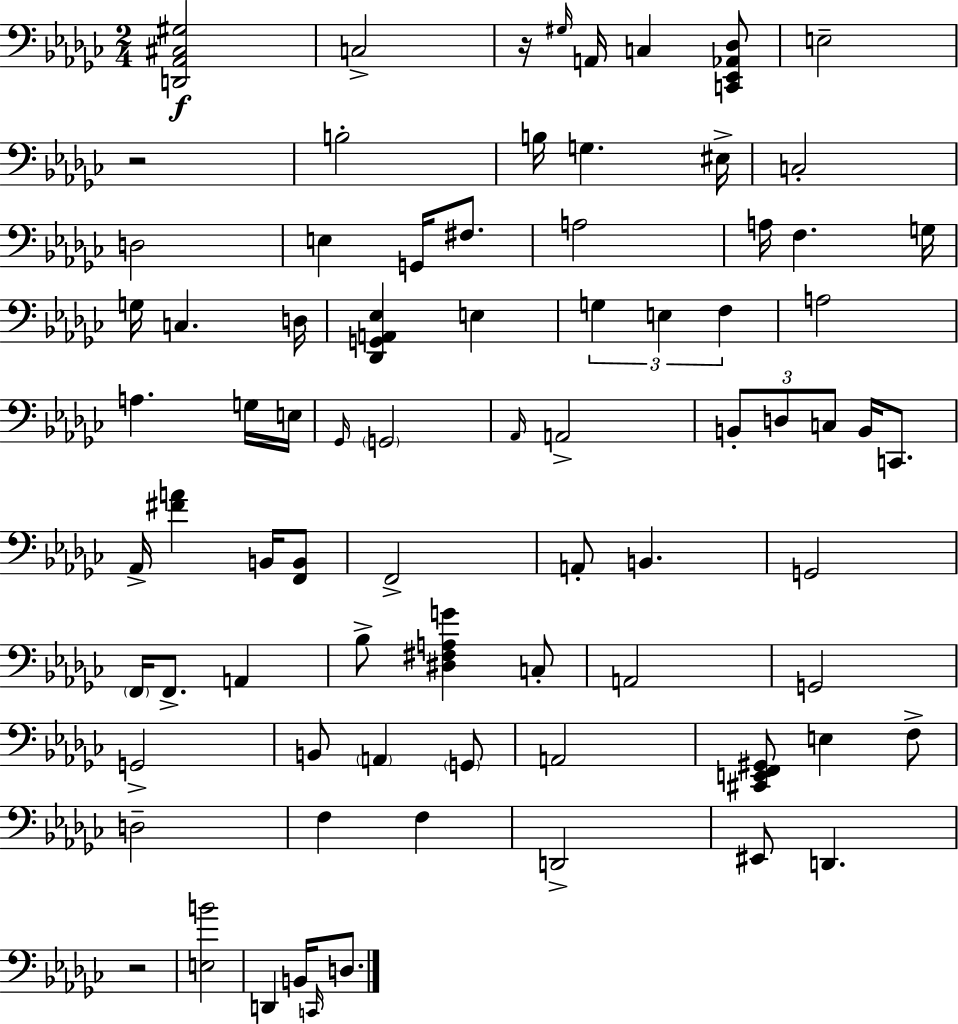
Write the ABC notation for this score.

X:1
T:
M:2/4
L:1/8
K:Ebm clef=bass
!f![=D,,A,,^C,^G,]4 | !accent!=C,4 | z/2 {^G,/2} =A,,/2 =C,2 [=C,,E,,_A,,D,] | !tenuto!=E,4 |
z4 | .=B,4 | =B,/2 =G,3 !accent!^E,/2 | .=C,4 |
=D,4 | =E,2 =G,,/2 ^F,3/2 | =A,4 | =A,/2 F,3 =G,/2 |
=G,/2 =C,3 =D,/2 | [D,,=G,,=A,,E,]2 =E,2 | (3=G,2 =E,2 F,2 | =A,4 |
=A,3 =G,/2 =E,/2 | {G,,/2} =G,,4 | {A,,/2} !accent!=A,,4 | (3.=B,, =D, =C, =B,,/2 =C,,3/2 |
!accent!A,,/2 [^F=A]2 =B,,/2 [=F,,=B,,] | !accent!F,,4 | .=A,, =B,,3 | =G,,4 |
F,,/2 !accent!F,,3/2 =A,,2 | !accent!B, [^D,^F,=A,=G]2 .=C, | =A,,4 | =G,,4 |
!accent!=G,,4 | =B,, =A,,2 =G,, | =A,,4 | [^C,,=E,,F,,^G,,] =E,2 !accent!F, |
!tenuto!=D,4 | F,2 F,2 | !accent!=D,,4 | ^E,, =D,,3 |
z4 | [=E,=B]4 | =D,,2 =B,,/2 {=C,,/2} =D,3/2 |]